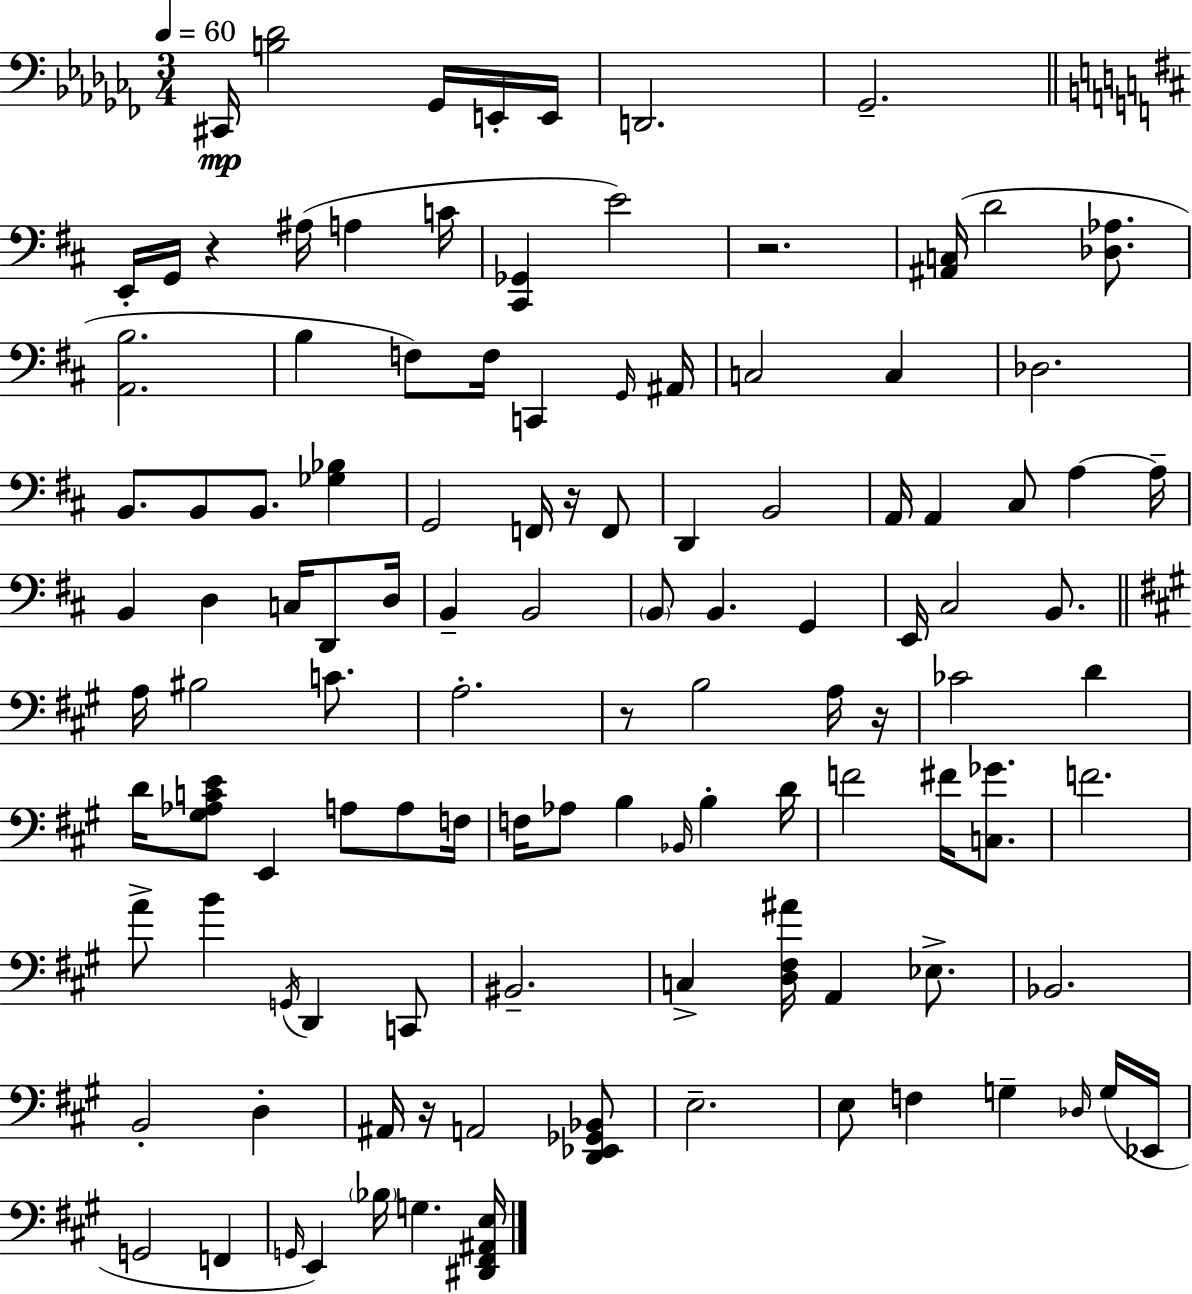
X:1
T:
M:3/4
L:1/8
Q:1/4=60
K:Abm clef=bass
!mp!^C,,/2 [=B,D]4 G,,/2 .=E,,/2 =E,,/2 | =D,,6 | !tenuto!G,,6 ||
K:Bm clef=bass
.E,,/2 G,,/2 z2 (^A,/2 =A,2 =C/2 | [C,,_G,,]2 E4) | z6 | ([^A,,=C,]/2 D4 [_D,_A,]3/2 |
[A,,B,]6 | B,2 =F,) =F,/2 =C,,2 {G,,/2} ^A,,/2 | =C,4 =C,2 | _D,6 |
B,,3/2 B,, B,,3/2 [_G,_B,]2 | G,,4 =F,,/2 z/2 =F,, | D,,2 B,,4 | A,,/2 A,,2 C, A,2- !tenuto!A,/2 |
B,,2 D,2 =C,/2 D,, D,/2 | !tenuto!B,,2 B,,4 | B,, B,,3 G,,2 | E,,/2 C,4 B,,3/2 ||
K:A clef=bass
A,/2 ^B,4 =C3/2 | .A,6 | z B,4 A,/2 z/2 | _C4 D2 |
D/2 [G,_A,=CE] E,,2 =A, =A, =F,/2 | =F,/2 _A, B,2 {_B,,/2} .=B,2 D/2 | =F4 ^F/2 [=C,_G]3/2 | =F6 |
!accent!A B2 {/=G,,/2} D,,2 =C,, | !tenuto!^B,,6 | !accent!=C,2 [D,F,^A]/2 =A,,2 !accent!_E,3/2 | _B,,6 |
.B,,4 .D,2 | ^A,,/2 z/2 =A,,4 [D,,_E,,_G,,_B,,] | !tenuto!E,6 | E, =F,2 !tenuto!=G,2 {_D,/2} (=G,/2 _E,,/2 |
=G,,4 =F,,2 | {=G,,/2} E,,2) _B,/2 =G,3 [^D,,F,,^A,,E,]/2 |]